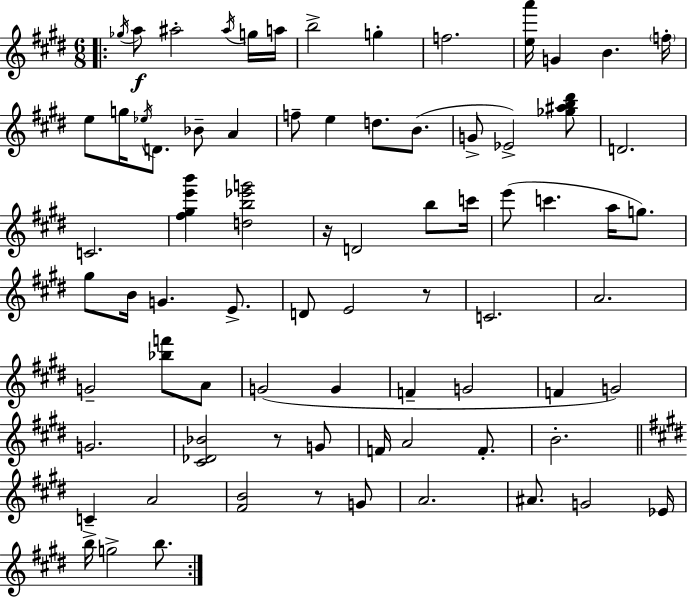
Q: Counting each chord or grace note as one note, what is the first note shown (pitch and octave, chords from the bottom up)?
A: Gb5